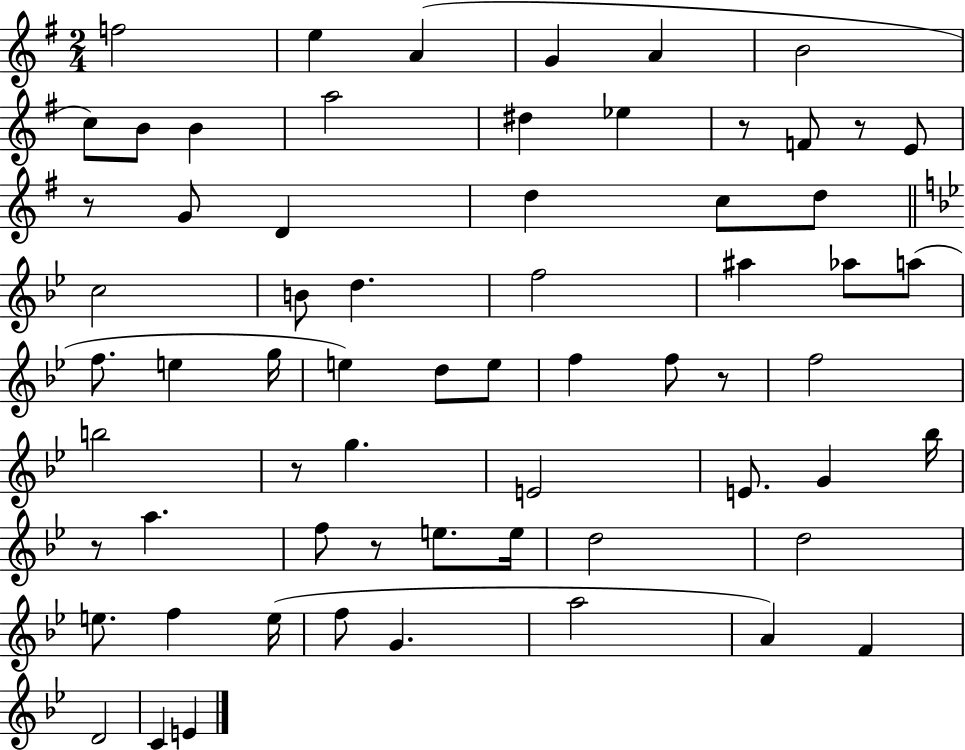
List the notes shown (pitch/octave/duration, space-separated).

F5/h E5/q A4/q G4/q A4/q B4/h C5/e B4/e B4/q A5/h D#5/q Eb5/q R/e F4/e R/e E4/e R/e G4/e D4/q D5/q C5/e D5/e C5/h B4/e D5/q. F5/h A#5/q Ab5/e A5/e F5/e. E5/q G5/s E5/q D5/e E5/e F5/q F5/e R/e F5/h B5/h R/e G5/q. E4/h E4/e. G4/q Bb5/s R/e A5/q. F5/e R/e E5/e. E5/s D5/h D5/h E5/e. F5/q E5/s F5/e G4/q. A5/h A4/q F4/q D4/h C4/q E4/q